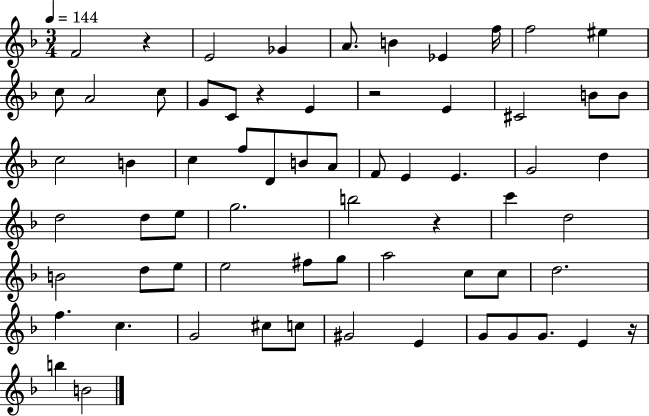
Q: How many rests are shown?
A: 5